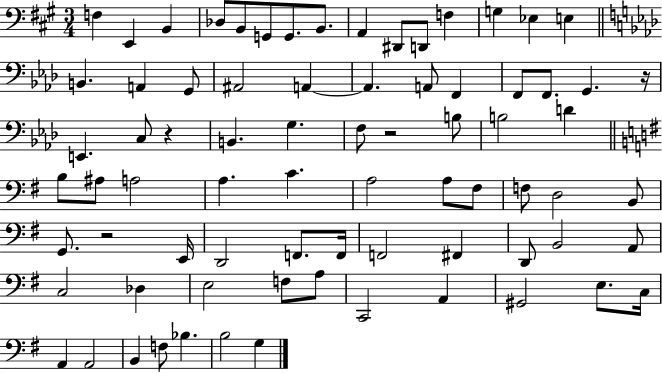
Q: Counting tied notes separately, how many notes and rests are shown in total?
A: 76